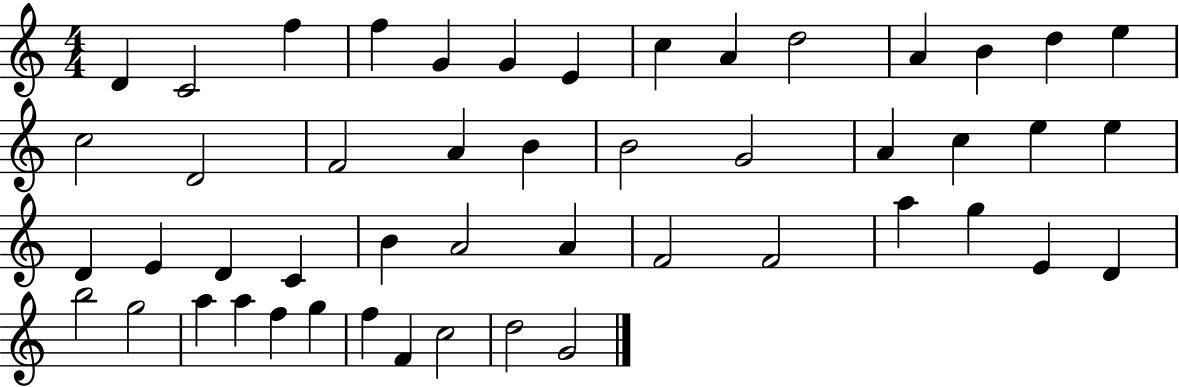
D4/q C4/h F5/q F5/q G4/q G4/q E4/q C5/q A4/q D5/h A4/q B4/q D5/q E5/q C5/h D4/h F4/h A4/q B4/q B4/h G4/h A4/q C5/q E5/q E5/q D4/q E4/q D4/q C4/q B4/q A4/h A4/q F4/h F4/h A5/q G5/q E4/q D4/q B5/h G5/h A5/q A5/q F5/q G5/q F5/q F4/q C5/h D5/h G4/h